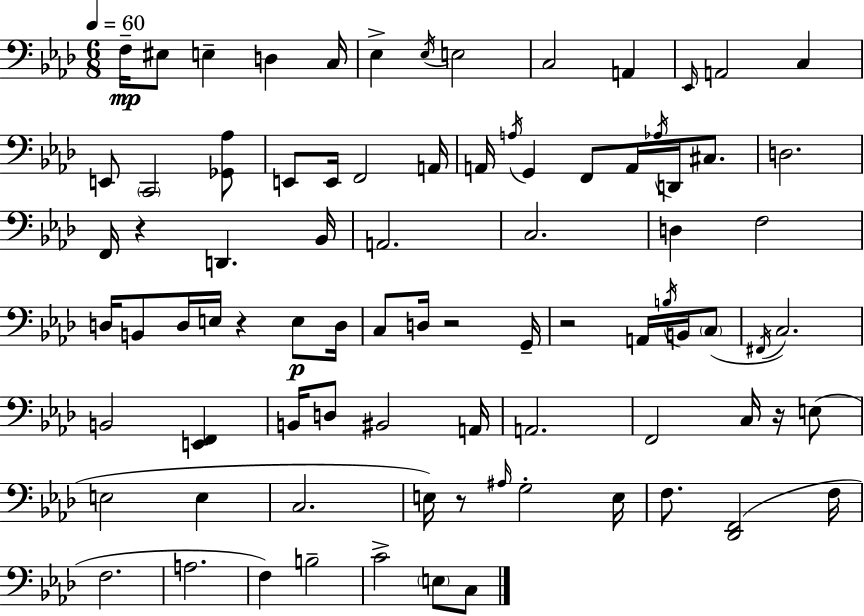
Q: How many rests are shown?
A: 6